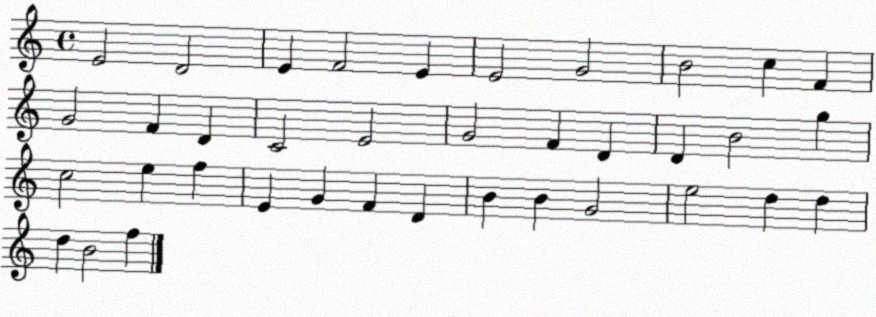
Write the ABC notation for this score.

X:1
T:
M:C
L:1/8
K:C
E4 D4 | E2 F4 E2 | E4 G4 | B4 c2 F2 |
G4 F2 D2 | C4 E4 | G4 F2 D2 | D2 B4 g2 |
c4 e2 f2 | E2 G2 F2 D2 | B2 B2 G4 | e4 d2 d2 |
d2 B4 f2 |]